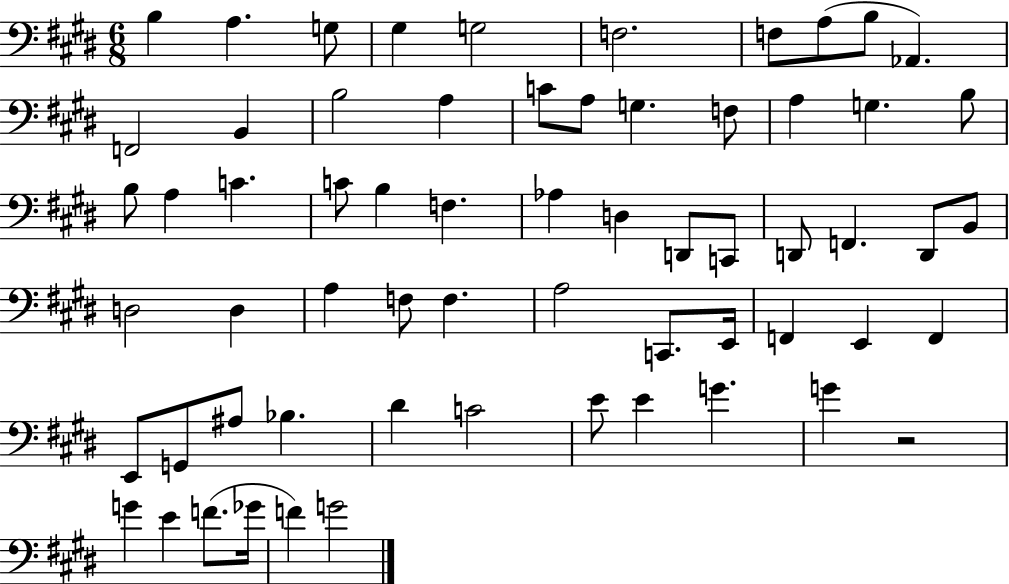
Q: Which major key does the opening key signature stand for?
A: E major